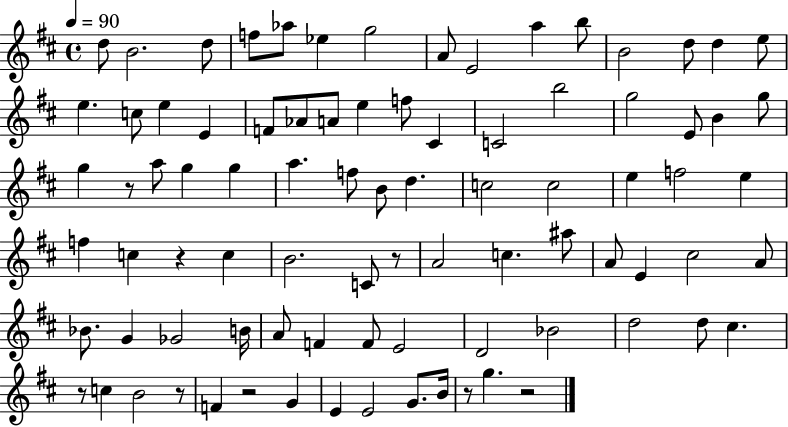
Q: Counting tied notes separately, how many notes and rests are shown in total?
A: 86